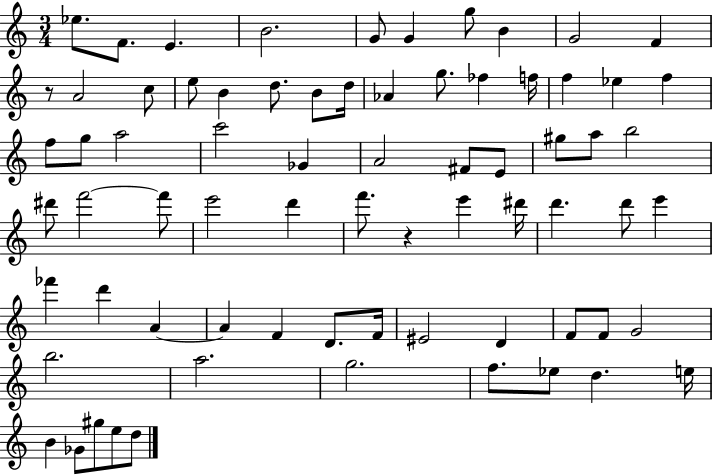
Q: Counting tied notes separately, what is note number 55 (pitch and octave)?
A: D4